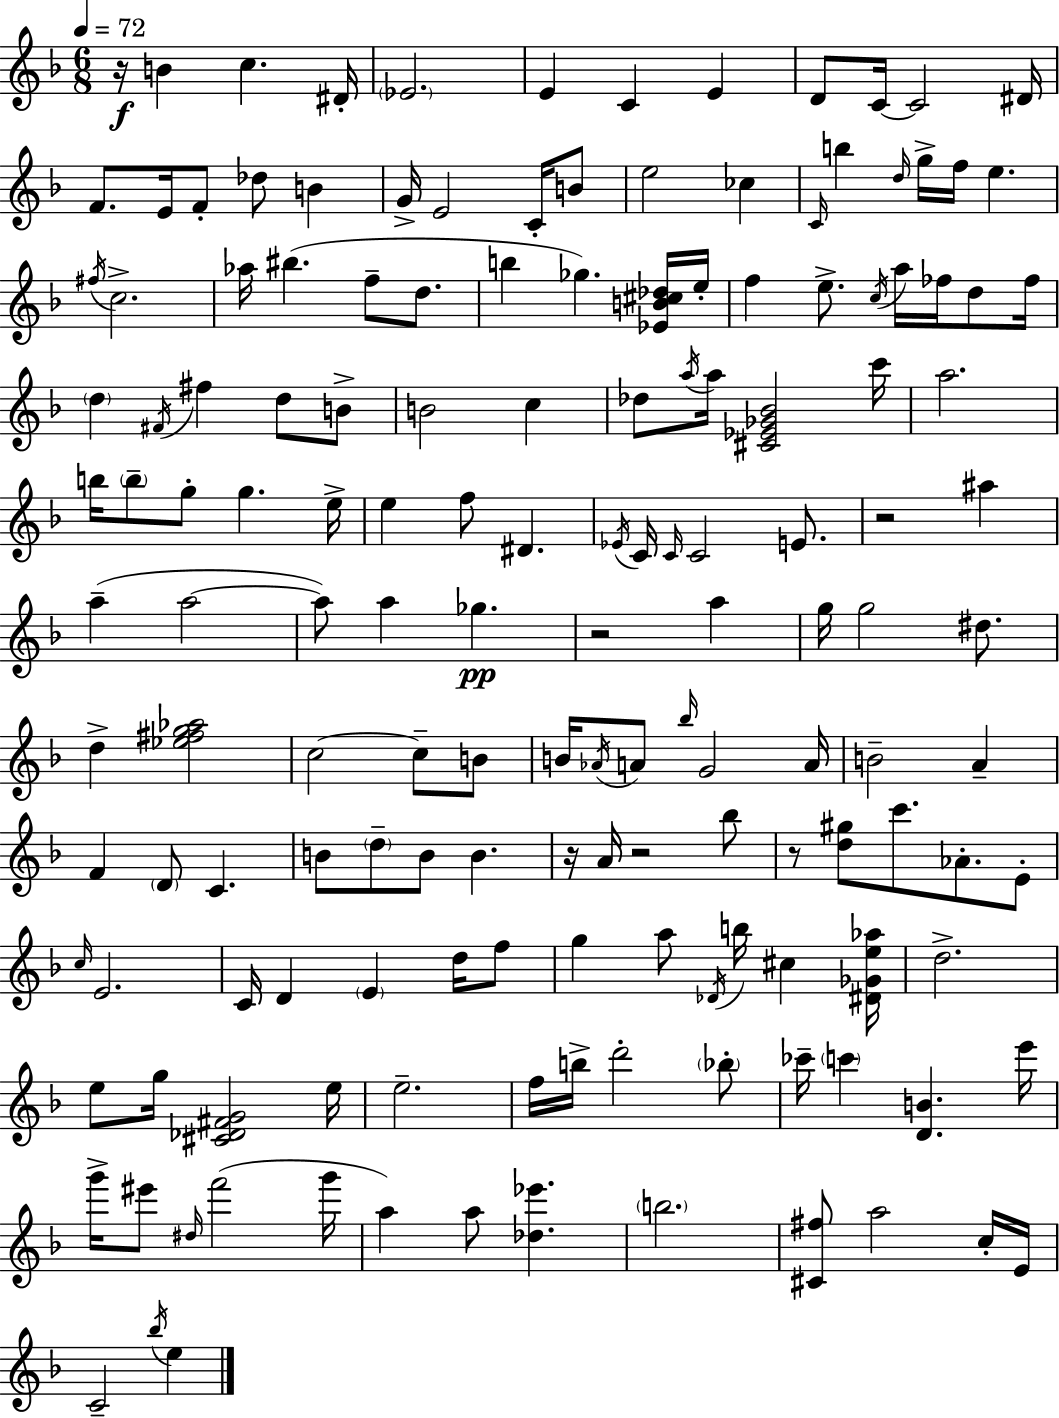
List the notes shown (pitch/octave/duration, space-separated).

R/s B4/q C5/q. D#4/s Eb4/h. E4/q C4/q E4/q D4/e C4/s C4/h D#4/s F4/e. E4/s F4/e Db5/e B4/q G4/s E4/h C4/s B4/e E5/h Cb5/q {C4/s} B5/q {D5/s} G5/s F5/s E5/q. {F#5/s} C5/h. Ab5/s B#5/q. F5/e D5/e. B5/q Gb5/q. [Eb4,B4,C#5,Db5]/s E5/s F5/q E5/e. {C5/s} A5/s Fb5/s D5/e Fb5/s D5/q {F#4/s} F#5/q D5/e B4/e B4/h C5/q Db5/e {A5/s} A5/s [C#4,Eb4,Gb4,Bb4]/h C6/s A5/h. B5/s B5/e G5/e G5/q. E5/s E5/q F5/e D#4/q. {Eb4/s} C4/s {C4/s} C4/h E4/e. R/h A#5/q A5/q A5/h A5/e A5/q Gb5/q. R/h A5/q G5/s G5/h D#5/e. D5/q [Eb5,F#5,G5,Ab5]/h C5/h C5/e B4/e B4/s {Ab4/s} A4/e {Bb5/s} G4/h A4/s B4/h A4/q F4/q D4/e C4/q. B4/e D5/e B4/e B4/q. R/s A4/s R/h Bb5/e R/e [D5,G#5]/e C6/e. Ab4/e. E4/e {C5/s} E4/h. C4/s D4/q E4/q D5/s F5/e G5/q A5/e {Db4/s} B5/s C#5/q [D#4,Gb4,E5,Ab5]/s D5/h. E5/e G5/s [C#4,Db4,F#4,G4]/h E5/s E5/h. F5/s B5/s D6/h Bb5/e Cb6/s C6/q [D4,B4]/q. E6/s G6/s E#6/e {D#5/s} F6/h G6/s A5/q A5/e [Db5,Eb6]/q. B5/h. [C#4,F#5]/e A5/h C5/s E4/s C4/h {Bb5/s} E5/q